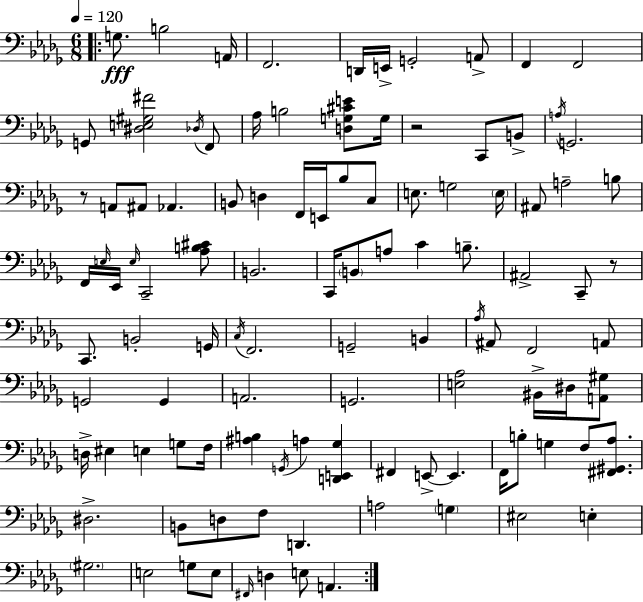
X:1
T:
M:6/8
L:1/8
Q:1/4=120
K:Bbm clef=bass
|: !fff!=G,3/2 =B,4 =A,,/2 | F,,6 | =D,,/2 !accent!=E,,/2 .=G,,4 !accent!=A,, | F,,2 F,,4 |
=G,, [^D,=E,^G,^F]4 {/_D,/2} =F,, | A,/2 =B,4 [=D,=G,^C=E] =G,/2 | z4 C,, !accent!=B,, | {/=A,/2} =G,,6 |
z =A,, ^A,, _A,,3 | =B,, =D,2 F,,/2 =E,,/2 _B, C, | =E,3/2 =G,4 =E,/2 | ^A,, !tenuto!=A,4 =B, |
F,,/2 {=E,/2} _E,,/2 {=E,/2} !tenuto!C,,4 [A,=B,^C] | =B,,6 | C,,/2 =B,, =A, C2 !tenuto!=B,3/2 | !accent!^A,,4 !tenuto!C,, z |
C,,3/2 .=B,,4 =G,,/2 | {/C,/2} F,,6 | !tenuto!=G,,4 =B,,2 | {/A,/2} ^A,, F,,4 =A,, |
=G,,4 =G,,2 | =A,,6 | =G,,6 | [=E,A,]4 !accent!^B,,/2 ^D,/2 [=A,,^G,] |
!accent!=D,/2 ^E,2 =E,2 =G, F,/2 | [^A,=B,]2 {/=G,,/2} =A,2 [=D,,=E,,_G,]2 | ^F,,2 !accent!=E,,- =E,,3 | F,,/2 .=B, =G,2 F, [^F,,^G,,A,]3/2 |
!accent!^D,6 | =B,, =D, F, =D,,3 | =A,4 =G,2 | ^E,4 .=E,2 |
^G,6 | =E,4 =G, =E, | {^F,,/2} =D,2 =E, =A,,3 :|